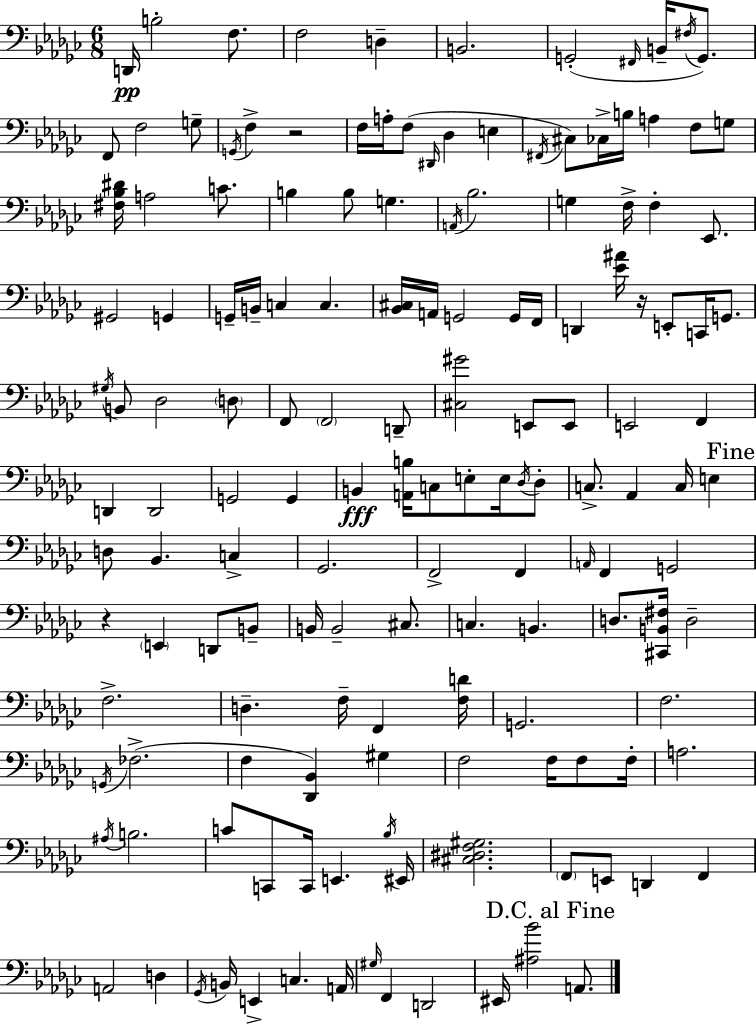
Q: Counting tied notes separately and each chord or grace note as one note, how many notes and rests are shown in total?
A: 150